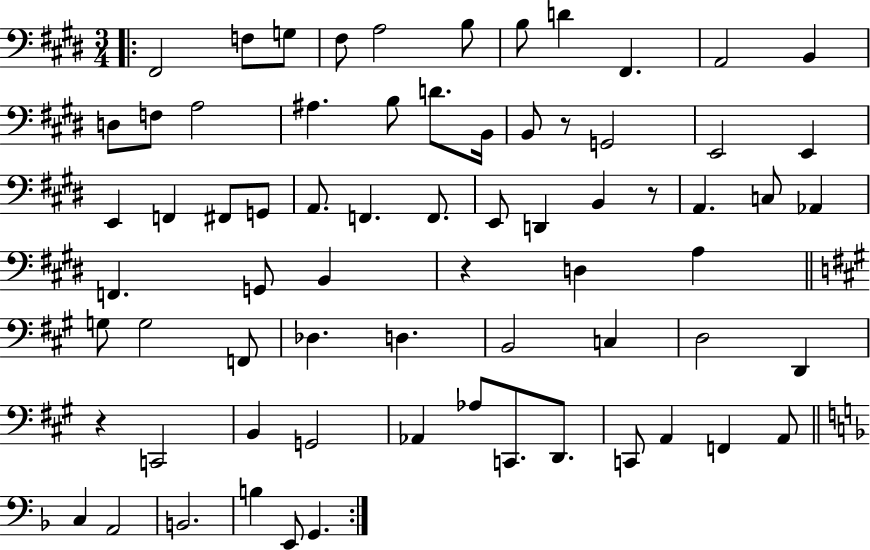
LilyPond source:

{
  \clef bass
  \numericTimeSignature
  \time 3/4
  \key e \major
  \repeat volta 2 { \bar ".|:" fis,2 f8 g8 | fis8 a2 b8 | b8 d'4 fis,4. | a,2 b,4 | \break d8 f8 a2 | ais4. b8 d'8. b,16 | b,8 r8 g,2 | e,2 e,4 | \break e,4 f,4 fis,8 g,8 | a,8. f,4. f,8. | e,8 d,4 b,4 r8 | a,4. c8 aes,4 | \break f,4. g,8 b,4 | r4 d4 a4 | \bar "||" \break \key a \major g8 g2 f,8 | des4. d4. | b,2 c4 | d2 d,4 | \break r4 c,2 | b,4 g,2 | aes,4 aes8 c,8. d,8. | c,8 a,4 f,4 a,8 | \break \bar "||" \break \key f \major c4 a,2 | b,2. | b4 e,8 g,4. | }
}